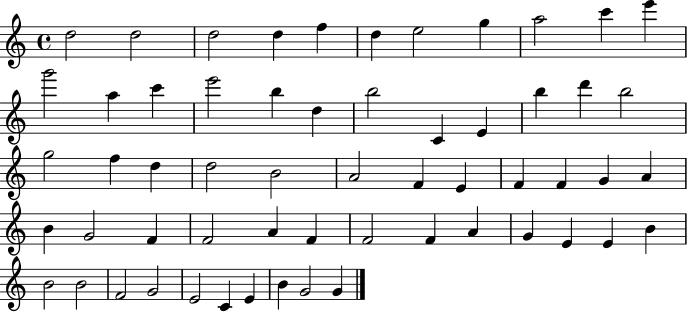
X:1
T:
M:C
L:1/8
K:C
d4 d4 | d4 d2 f2 | d2 e4 g2 | a4 c'2 e'2 |
g'4 a2 c'2 | e'4 b2 d2 | b4 C2 E2 | b2 d'2 b4 |
g4 f2 d2 | d4 B4 | A4 F2 E2 | F2 F2 G2 A2 |
B2 G4 F2 | F4 A2 F2 | F4 F2 A2 | G2 E2 E2 B2 |
B4 B4 | F4 G4 | E4 C2 E2 | B2 G4 G2 |]